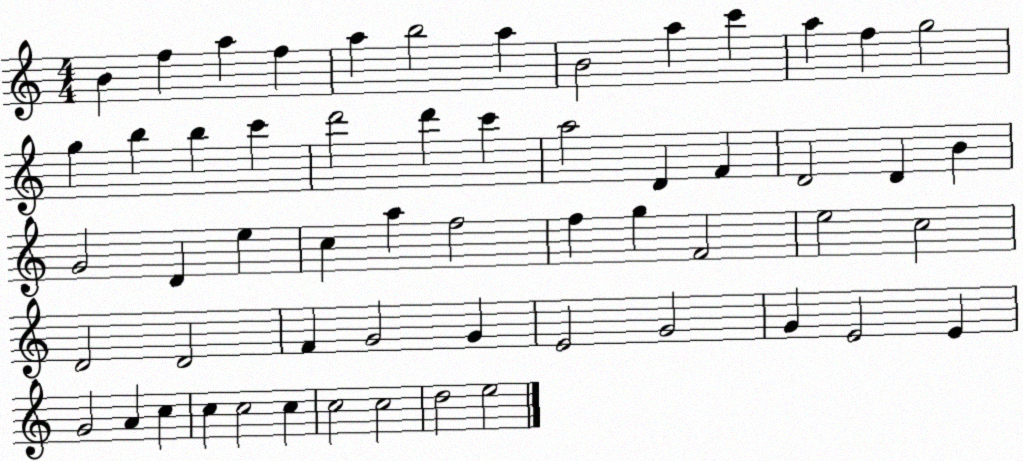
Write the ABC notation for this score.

X:1
T:
M:4/4
L:1/8
K:C
B2 f2 a2 f2 | a2 b4 a2 | B4 a2 c'2 | a2 f2 g4 |
g2 b2 b2 c'2 | d'4 d'2 c'2 | a4 D2 F2 | D4 D2 B2 |
G4 D2 e2 | c2 a2 f4 | f2 g2 F4 | e4 c4 |
D4 D4 | F2 G4 G2 | E4 G4 | G2 E4 E2 |
G4 A2 c2 | c2 c4 c2 | c4 c4 | d4 e4 |]